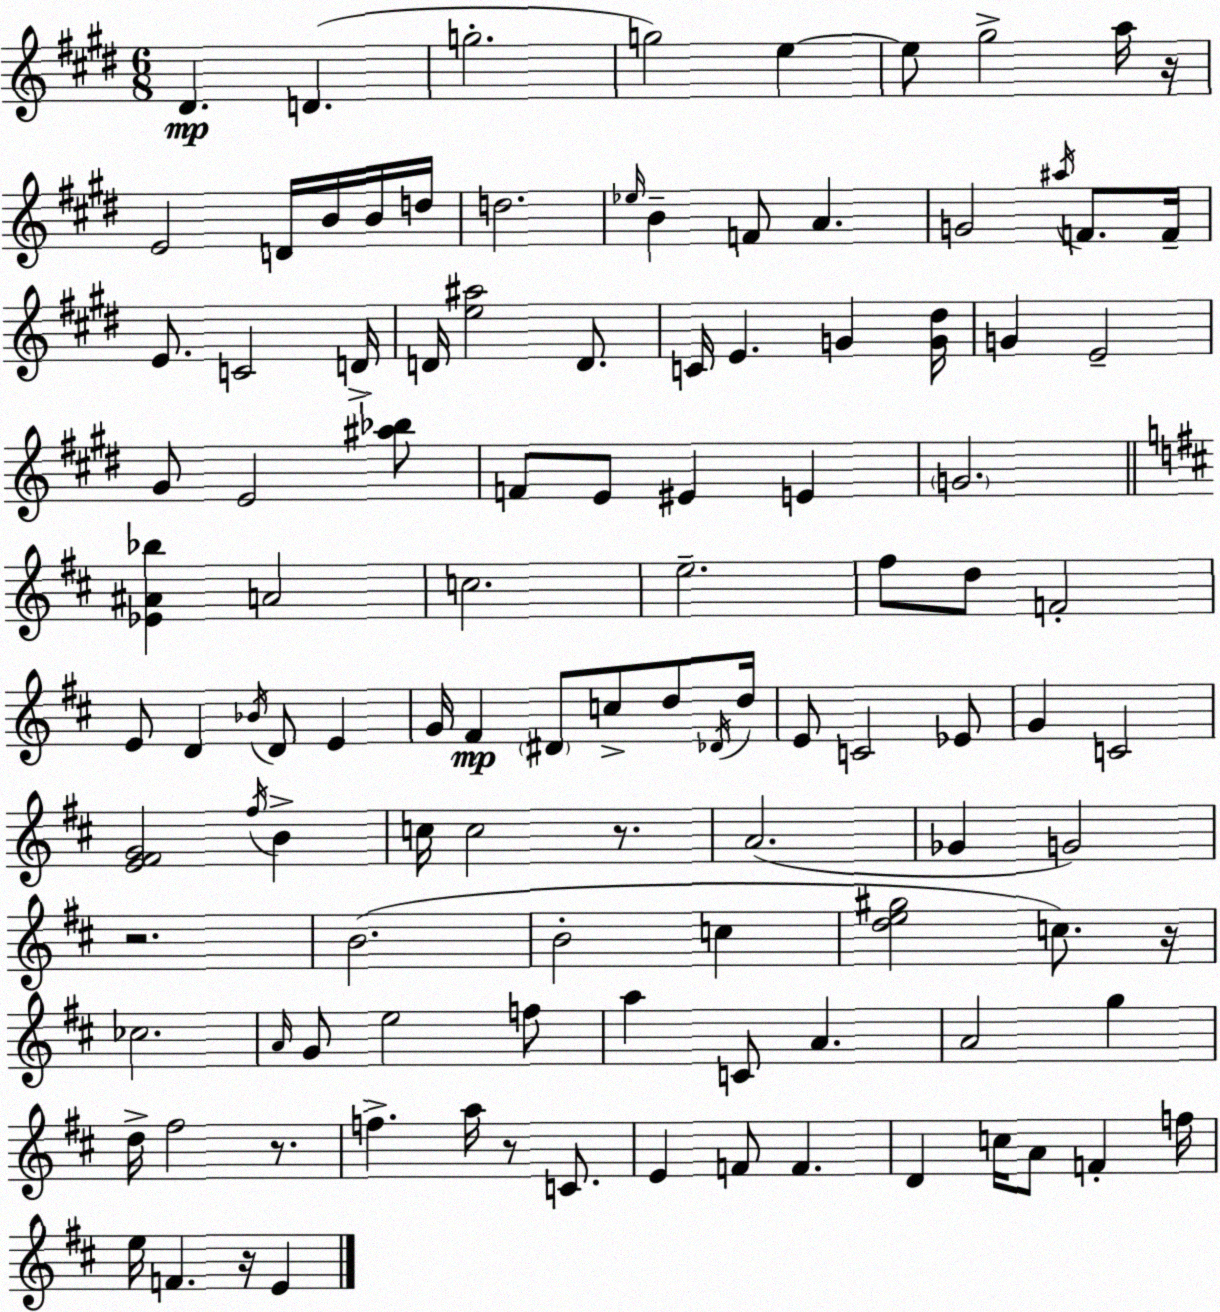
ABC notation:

X:1
T:
M:6/8
L:1/8
K:E
!mp!D3 (=D3 | .=g6 | =g4) e2- | e !accent!g4 a/2 z/2 |
E4 =D/2 B/2 B/2 =d/2 | =d6 | {_e/2} !tenuto!B2 =F A3 | =G4 {/^a/2} =F3/2 !tenuto!=F/2 |
E3/2 =C4 !accent!=D/2 | =D/2 [e^a]4 =D3/2 | =C/2 E3 =G2 [=Gd]/2 | =G2 !tenuto!E4 |
G E4 [^a_b] | =F E ^E2 =E2 | =G6 ||
K:Bm
[_E^A_b]2 =A4 | =c6 | !tenuto!e6 | f d .=F4 |
E D2 {/_B/2} D E2 | G/2 !mp!F2 ^D !accent!=c =d {/_D/2} =d/2 | E =C4 _E | G2 =C4 |
[EFG]4 {/f/2} !accent!B2 | =c/2 =c4 z3/2 | (A6 | _G2 =G4) |
z6 | (B6 | .B4 =c2 | [de^g]4 =c3/2) z/2 |
_c6 | {A/2} G e4 =f | a2 =C A3 | A4 g2 |
!accent!d/2 f4 z3/2 | !accent!=f3 a/2 z =C3/2 | E2 =F =F3 | D2 =c/2 A .=F2 =f/2 |
e/2 =F3 z/2 E2 |]